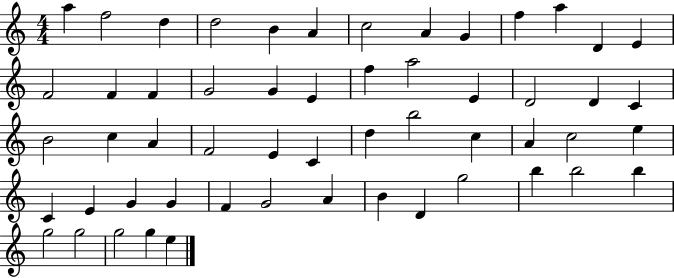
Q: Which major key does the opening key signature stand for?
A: C major